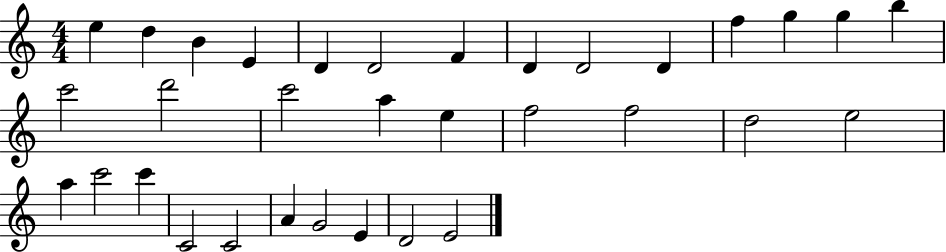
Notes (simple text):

E5/q D5/q B4/q E4/q D4/q D4/h F4/q D4/q D4/h D4/q F5/q G5/q G5/q B5/q C6/h D6/h C6/h A5/q E5/q F5/h F5/h D5/h E5/h A5/q C6/h C6/q C4/h C4/h A4/q G4/h E4/q D4/h E4/h